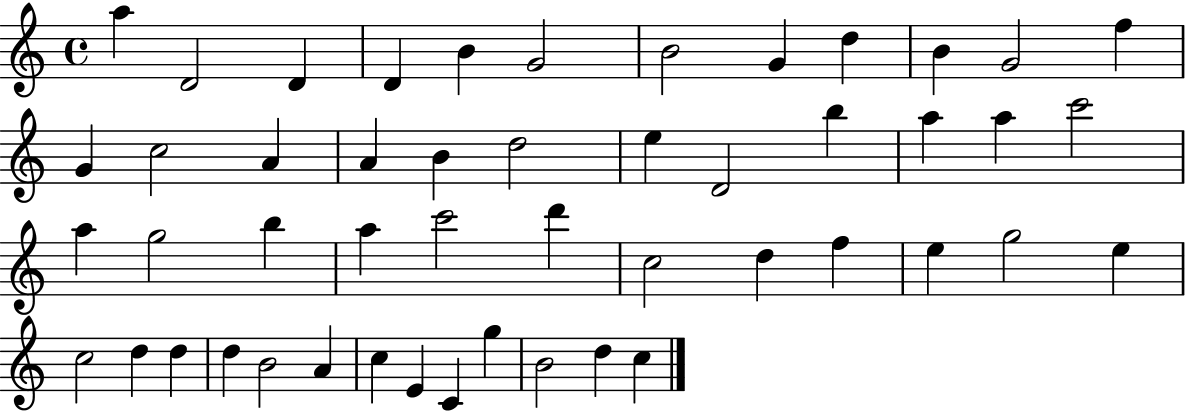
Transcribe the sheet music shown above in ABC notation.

X:1
T:
M:C
L:1/8
K:C
a2 D4 D2 | D2 B2 G4 | B4 G2 d2 | B2 G4 f2 |
G2 c4 A2 | A2 B2 d4 | e2 D4 b2 | a2 a2 c'4 |
a2 g4 b2 | a2 c'4 d'2 | c4 d2 f2 | e2 g4 e2 |
c4 d2 d2 | d2 B4 A2 | c2 E2 C2 g2 | B4 d2 c2 |]